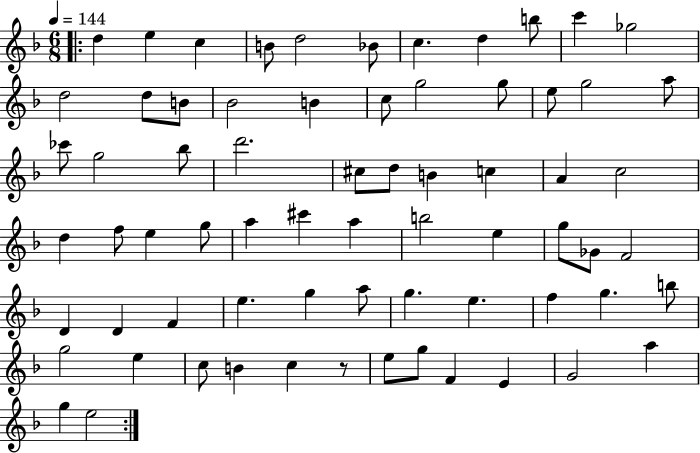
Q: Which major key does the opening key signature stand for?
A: F major